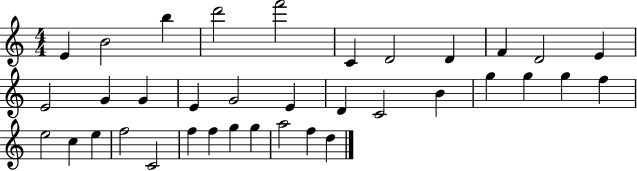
{
  \clef treble
  \numericTimeSignature
  \time 4/4
  \key c \major
  e'4 b'2 b''4 | d'''2 f'''2 | c'4 d'2 d'4 | f'4 d'2 e'4 | \break e'2 g'4 g'4 | e'4 g'2 e'4 | d'4 c'2 b'4 | g''4 g''4 g''4 f''4 | \break e''2 c''4 e''4 | f''2 c'2 | f''4 f''4 g''4 g''4 | a''2 f''4 d''4 | \break \bar "|."
}